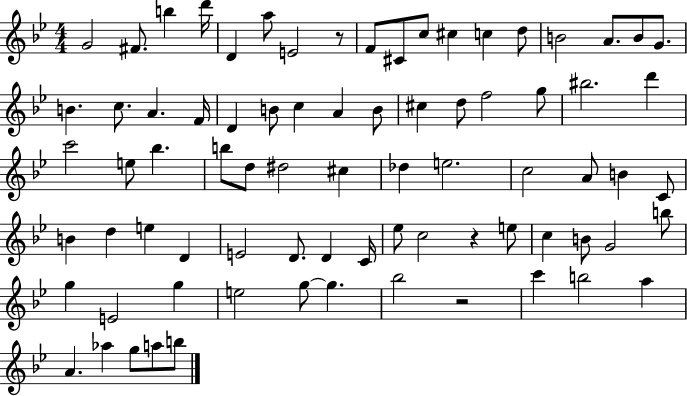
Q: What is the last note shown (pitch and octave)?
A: B5